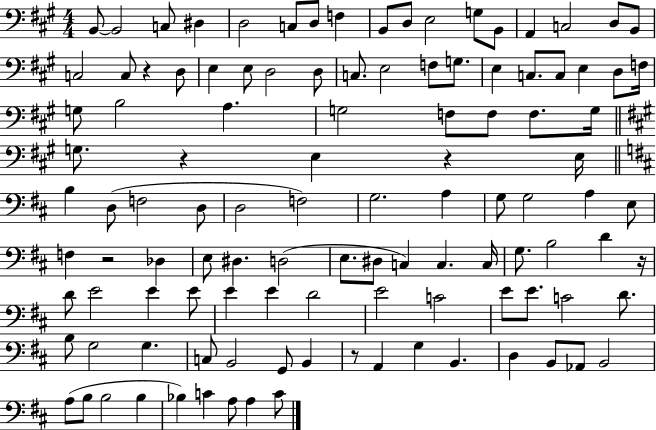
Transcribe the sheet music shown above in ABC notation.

X:1
T:
M:4/4
L:1/8
K:A clef=bass
B,,- B,,4 =C, ^D,2 | D,4 =C, D, =F,2 | B,, D, E,4 =G, B,, | A,,2 =C,4 D, B,, |
=C,4 =C, z2 D, | E,2 E, D,4 D, | =C,3/2 E,4 =F, =G,3/2 | E,2 =C,3/2 =C, E,2 D, =F,/2 |
=G, B,4 A,3 | =G,4 =F, =F, =F,3/2 =G,/2 ||
K:A clef=bass
=G,3/2 z2 E,2 z2 E,/2 ||
K:D clef=bass
B,2 (D, =F,4 D, | D,4 =F,4) | G,6 A,2 | G, G,4 A,2 E, |
=F,2 z4 _D,2 | E, ^D,3 (=D,4 | E,3/2 ^D, =C,2) =C,3 =C,/2 | G,3/2 B,4 D2 z/2 |
D E4 E2 E | E2 E2 D4 | E4 =C4 | E E3/2 =C4 D3/2 |
B, G,4 G,3 | =C, B,,4 G,, B,,2 | z A,,2 G,2 B,,3 | D,2 B,, _A,, B,,4 |
(A, B, B,4 B,2 | _B,2) =C2 A, A,2 =C |]